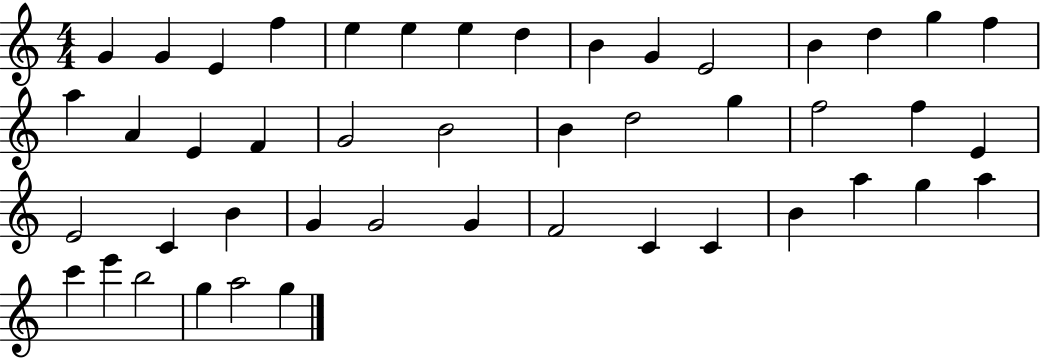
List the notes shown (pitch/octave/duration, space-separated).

G4/q G4/q E4/q F5/q E5/q E5/q E5/q D5/q B4/q G4/q E4/h B4/q D5/q G5/q F5/q A5/q A4/q E4/q F4/q G4/h B4/h B4/q D5/h G5/q F5/h F5/q E4/q E4/h C4/q B4/q G4/q G4/h G4/q F4/h C4/q C4/q B4/q A5/q G5/q A5/q C6/q E6/q B5/h G5/q A5/h G5/q